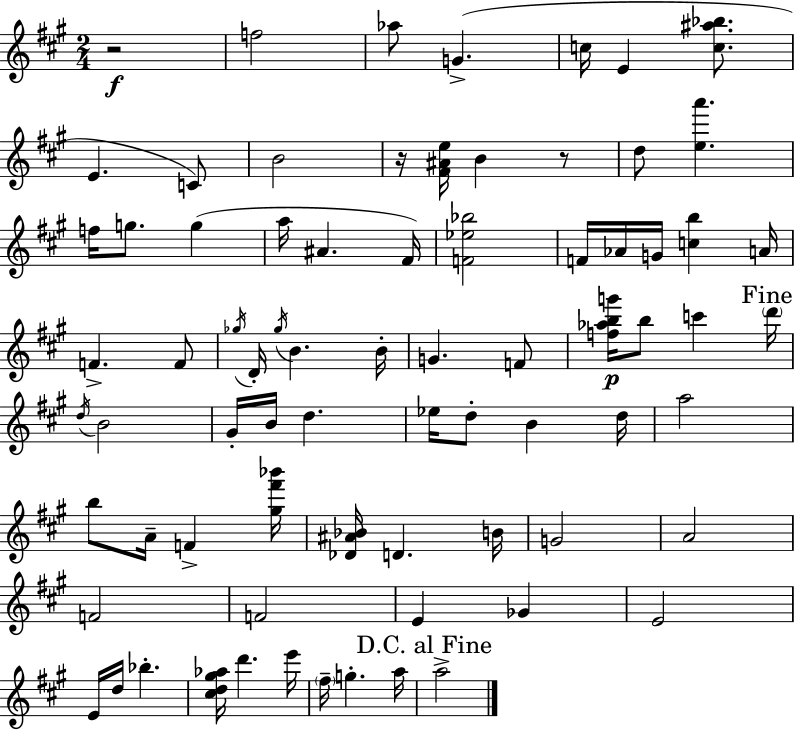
X:1
T:
M:2/4
L:1/8
K:A
!f!z4 | =f4 | _a (!accent!=G3 | =c/2 E2 [=c^a_b]3/2 |
E3 =C) | B4 | z/2 [F^Ae]/2 B2 z | d [ea']3 |
=f/2 =g3/2 (=g2 | a/2 ^A3 F/2) | [=F_e_b]4 | =F/2 _A/2 =G/2 [=cb]2 =A/2 |
!accent!=F3 =F | {/_g/2} .D/2 {/_g/2} B3 .B/2 | =G3 =F | !p![=f_ab=g']/2 b =c'2 d'/2 "^Fine"|
{/d/2} B4 | .G/2 B/2 d3 | _e/2 .d B2 d/2 | a4 |
b !tenuto!A/2 !accent!=F2 [g^f'_b']/2 | [_D^A_B]/2 =D3 =B/2 | =G4 | A4 |
=F4 | =F4 | E2 _G2 | E4 |
E/2 d/2 ._b3 | [cdg_a]/2 d'3 e'/2 | !tenuto!f/2 .=g3 a/2 | !accent!a4 "^D.C. al Fine"|]